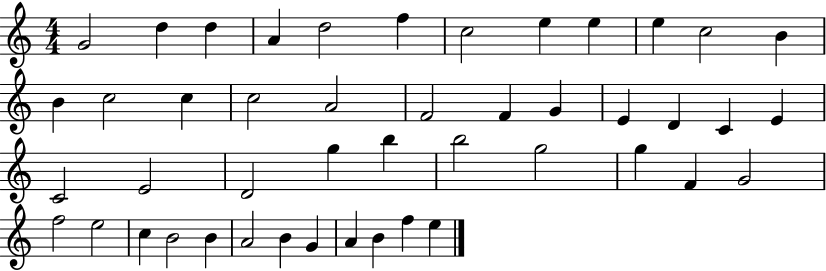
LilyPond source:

{
  \clef treble
  \numericTimeSignature
  \time 4/4
  \key c \major
  g'2 d''4 d''4 | a'4 d''2 f''4 | c''2 e''4 e''4 | e''4 c''2 b'4 | \break b'4 c''2 c''4 | c''2 a'2 | f'2 f'4 g'4 | e'4 d'4 c'4 e'4 | \break c'2 e'2 | d'2 g''4 b''4 | b''2 g''2 | g''4 f'4 g'2 | \break f''2 e''2 | c''4 b'2 b'4 | a'2 b'4 g'4 | a'4 b'4 f''4 e''4 | \break \bar "|."
}